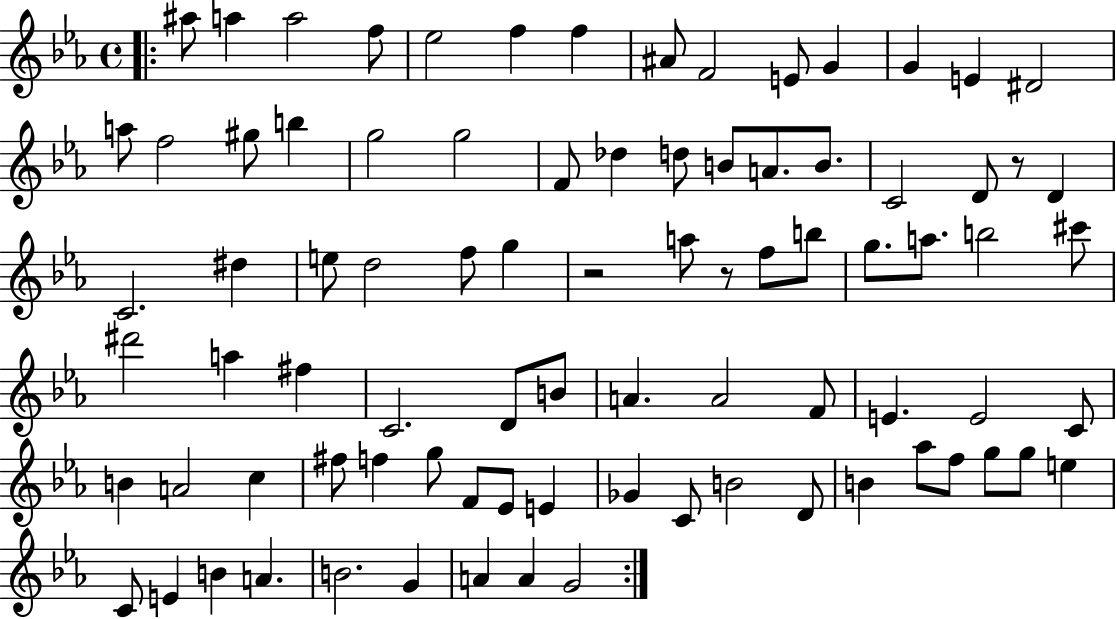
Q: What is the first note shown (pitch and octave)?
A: A#5